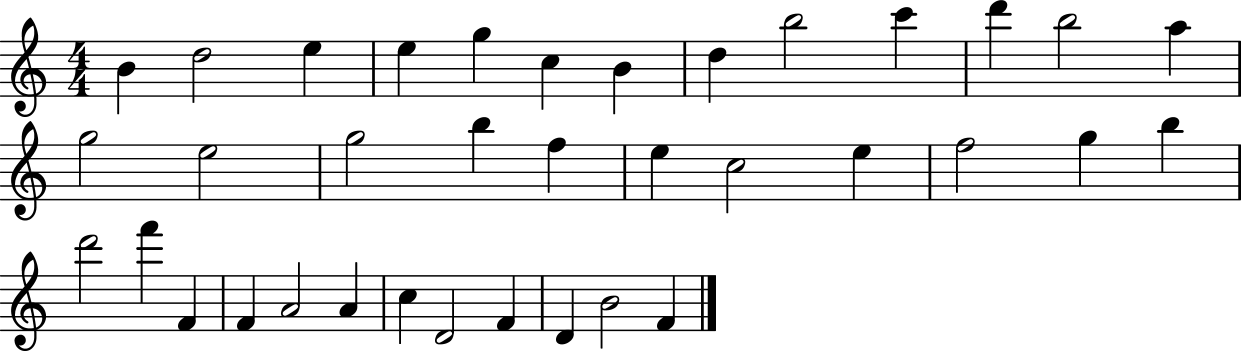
X:1
T:
M:4/4
L:1/8
K:C
B2 d4 e2 | e2 g2 c2 B2 | d2 b4 c'2 | d'2 b4 a2 |
g4 e4 | g4 b2 f2 | e2 c4 e2 | f4 g2 b2 |
d'4 f'2 F2 | F2 A4 A2 | c2 D4 F2 | D2 B4 F2 |]